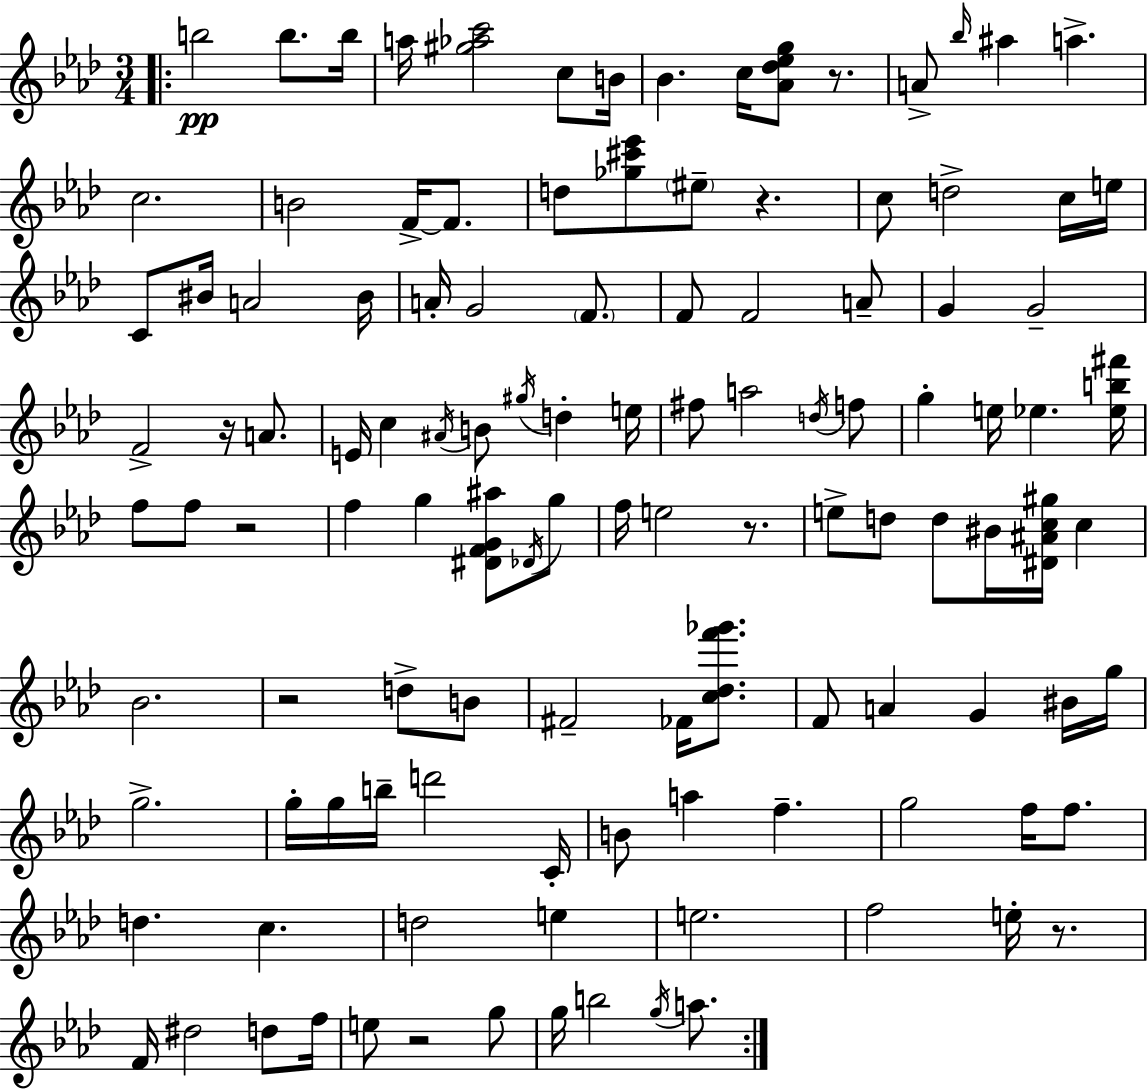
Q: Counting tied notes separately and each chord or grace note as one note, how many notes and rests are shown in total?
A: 117